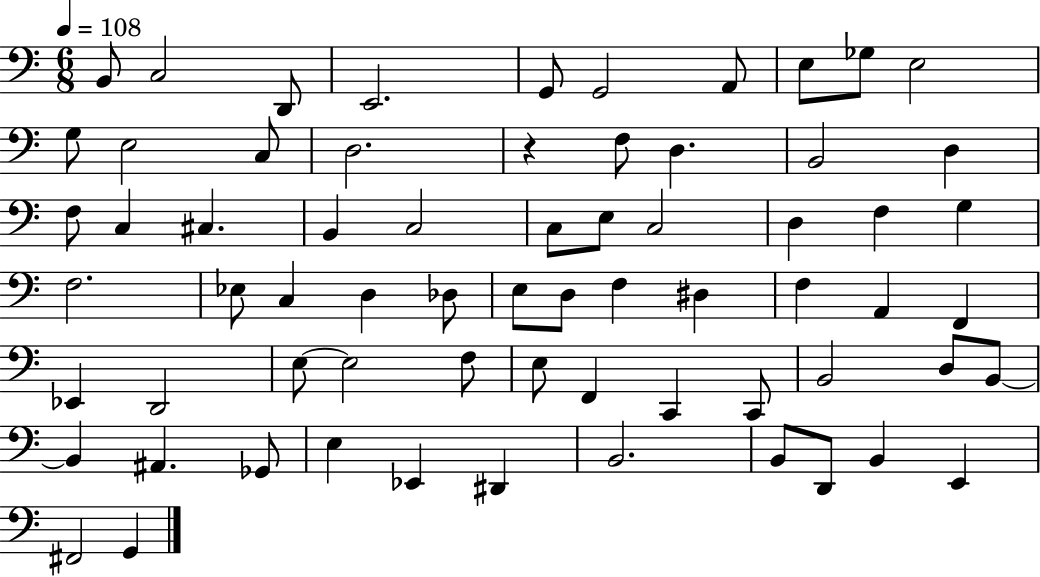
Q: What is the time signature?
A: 6/8